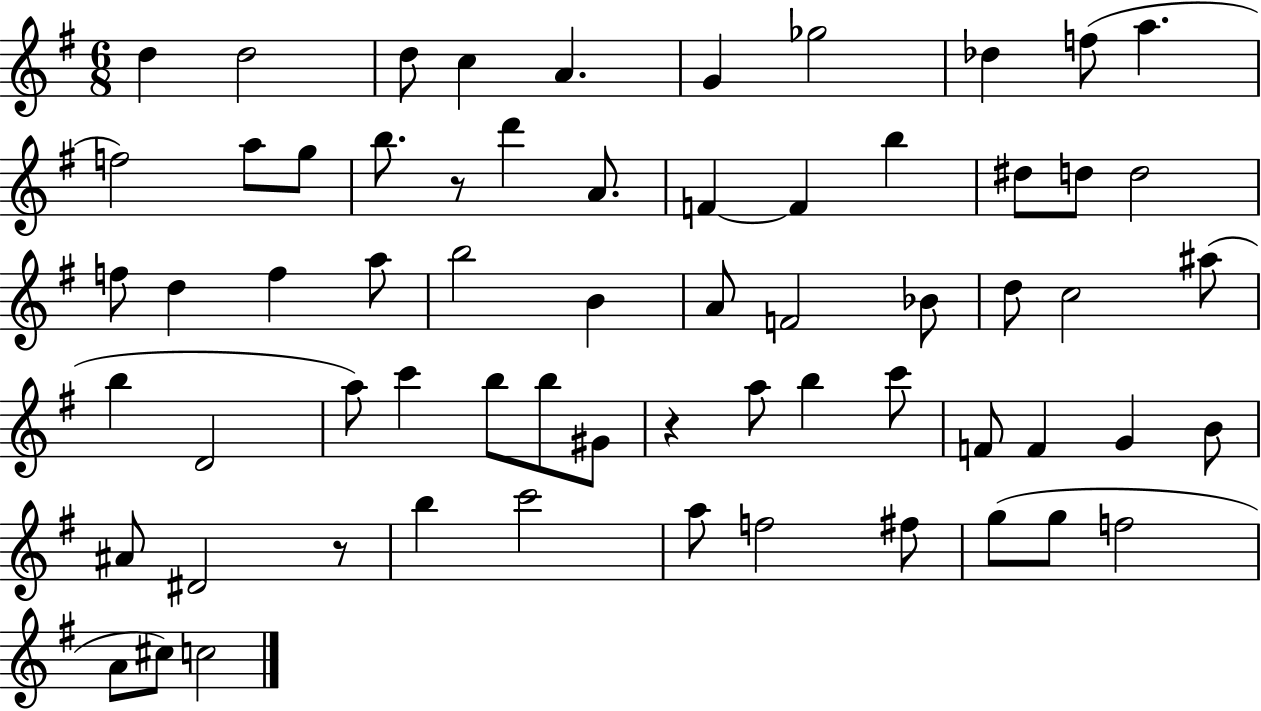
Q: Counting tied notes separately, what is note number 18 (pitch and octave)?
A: F4